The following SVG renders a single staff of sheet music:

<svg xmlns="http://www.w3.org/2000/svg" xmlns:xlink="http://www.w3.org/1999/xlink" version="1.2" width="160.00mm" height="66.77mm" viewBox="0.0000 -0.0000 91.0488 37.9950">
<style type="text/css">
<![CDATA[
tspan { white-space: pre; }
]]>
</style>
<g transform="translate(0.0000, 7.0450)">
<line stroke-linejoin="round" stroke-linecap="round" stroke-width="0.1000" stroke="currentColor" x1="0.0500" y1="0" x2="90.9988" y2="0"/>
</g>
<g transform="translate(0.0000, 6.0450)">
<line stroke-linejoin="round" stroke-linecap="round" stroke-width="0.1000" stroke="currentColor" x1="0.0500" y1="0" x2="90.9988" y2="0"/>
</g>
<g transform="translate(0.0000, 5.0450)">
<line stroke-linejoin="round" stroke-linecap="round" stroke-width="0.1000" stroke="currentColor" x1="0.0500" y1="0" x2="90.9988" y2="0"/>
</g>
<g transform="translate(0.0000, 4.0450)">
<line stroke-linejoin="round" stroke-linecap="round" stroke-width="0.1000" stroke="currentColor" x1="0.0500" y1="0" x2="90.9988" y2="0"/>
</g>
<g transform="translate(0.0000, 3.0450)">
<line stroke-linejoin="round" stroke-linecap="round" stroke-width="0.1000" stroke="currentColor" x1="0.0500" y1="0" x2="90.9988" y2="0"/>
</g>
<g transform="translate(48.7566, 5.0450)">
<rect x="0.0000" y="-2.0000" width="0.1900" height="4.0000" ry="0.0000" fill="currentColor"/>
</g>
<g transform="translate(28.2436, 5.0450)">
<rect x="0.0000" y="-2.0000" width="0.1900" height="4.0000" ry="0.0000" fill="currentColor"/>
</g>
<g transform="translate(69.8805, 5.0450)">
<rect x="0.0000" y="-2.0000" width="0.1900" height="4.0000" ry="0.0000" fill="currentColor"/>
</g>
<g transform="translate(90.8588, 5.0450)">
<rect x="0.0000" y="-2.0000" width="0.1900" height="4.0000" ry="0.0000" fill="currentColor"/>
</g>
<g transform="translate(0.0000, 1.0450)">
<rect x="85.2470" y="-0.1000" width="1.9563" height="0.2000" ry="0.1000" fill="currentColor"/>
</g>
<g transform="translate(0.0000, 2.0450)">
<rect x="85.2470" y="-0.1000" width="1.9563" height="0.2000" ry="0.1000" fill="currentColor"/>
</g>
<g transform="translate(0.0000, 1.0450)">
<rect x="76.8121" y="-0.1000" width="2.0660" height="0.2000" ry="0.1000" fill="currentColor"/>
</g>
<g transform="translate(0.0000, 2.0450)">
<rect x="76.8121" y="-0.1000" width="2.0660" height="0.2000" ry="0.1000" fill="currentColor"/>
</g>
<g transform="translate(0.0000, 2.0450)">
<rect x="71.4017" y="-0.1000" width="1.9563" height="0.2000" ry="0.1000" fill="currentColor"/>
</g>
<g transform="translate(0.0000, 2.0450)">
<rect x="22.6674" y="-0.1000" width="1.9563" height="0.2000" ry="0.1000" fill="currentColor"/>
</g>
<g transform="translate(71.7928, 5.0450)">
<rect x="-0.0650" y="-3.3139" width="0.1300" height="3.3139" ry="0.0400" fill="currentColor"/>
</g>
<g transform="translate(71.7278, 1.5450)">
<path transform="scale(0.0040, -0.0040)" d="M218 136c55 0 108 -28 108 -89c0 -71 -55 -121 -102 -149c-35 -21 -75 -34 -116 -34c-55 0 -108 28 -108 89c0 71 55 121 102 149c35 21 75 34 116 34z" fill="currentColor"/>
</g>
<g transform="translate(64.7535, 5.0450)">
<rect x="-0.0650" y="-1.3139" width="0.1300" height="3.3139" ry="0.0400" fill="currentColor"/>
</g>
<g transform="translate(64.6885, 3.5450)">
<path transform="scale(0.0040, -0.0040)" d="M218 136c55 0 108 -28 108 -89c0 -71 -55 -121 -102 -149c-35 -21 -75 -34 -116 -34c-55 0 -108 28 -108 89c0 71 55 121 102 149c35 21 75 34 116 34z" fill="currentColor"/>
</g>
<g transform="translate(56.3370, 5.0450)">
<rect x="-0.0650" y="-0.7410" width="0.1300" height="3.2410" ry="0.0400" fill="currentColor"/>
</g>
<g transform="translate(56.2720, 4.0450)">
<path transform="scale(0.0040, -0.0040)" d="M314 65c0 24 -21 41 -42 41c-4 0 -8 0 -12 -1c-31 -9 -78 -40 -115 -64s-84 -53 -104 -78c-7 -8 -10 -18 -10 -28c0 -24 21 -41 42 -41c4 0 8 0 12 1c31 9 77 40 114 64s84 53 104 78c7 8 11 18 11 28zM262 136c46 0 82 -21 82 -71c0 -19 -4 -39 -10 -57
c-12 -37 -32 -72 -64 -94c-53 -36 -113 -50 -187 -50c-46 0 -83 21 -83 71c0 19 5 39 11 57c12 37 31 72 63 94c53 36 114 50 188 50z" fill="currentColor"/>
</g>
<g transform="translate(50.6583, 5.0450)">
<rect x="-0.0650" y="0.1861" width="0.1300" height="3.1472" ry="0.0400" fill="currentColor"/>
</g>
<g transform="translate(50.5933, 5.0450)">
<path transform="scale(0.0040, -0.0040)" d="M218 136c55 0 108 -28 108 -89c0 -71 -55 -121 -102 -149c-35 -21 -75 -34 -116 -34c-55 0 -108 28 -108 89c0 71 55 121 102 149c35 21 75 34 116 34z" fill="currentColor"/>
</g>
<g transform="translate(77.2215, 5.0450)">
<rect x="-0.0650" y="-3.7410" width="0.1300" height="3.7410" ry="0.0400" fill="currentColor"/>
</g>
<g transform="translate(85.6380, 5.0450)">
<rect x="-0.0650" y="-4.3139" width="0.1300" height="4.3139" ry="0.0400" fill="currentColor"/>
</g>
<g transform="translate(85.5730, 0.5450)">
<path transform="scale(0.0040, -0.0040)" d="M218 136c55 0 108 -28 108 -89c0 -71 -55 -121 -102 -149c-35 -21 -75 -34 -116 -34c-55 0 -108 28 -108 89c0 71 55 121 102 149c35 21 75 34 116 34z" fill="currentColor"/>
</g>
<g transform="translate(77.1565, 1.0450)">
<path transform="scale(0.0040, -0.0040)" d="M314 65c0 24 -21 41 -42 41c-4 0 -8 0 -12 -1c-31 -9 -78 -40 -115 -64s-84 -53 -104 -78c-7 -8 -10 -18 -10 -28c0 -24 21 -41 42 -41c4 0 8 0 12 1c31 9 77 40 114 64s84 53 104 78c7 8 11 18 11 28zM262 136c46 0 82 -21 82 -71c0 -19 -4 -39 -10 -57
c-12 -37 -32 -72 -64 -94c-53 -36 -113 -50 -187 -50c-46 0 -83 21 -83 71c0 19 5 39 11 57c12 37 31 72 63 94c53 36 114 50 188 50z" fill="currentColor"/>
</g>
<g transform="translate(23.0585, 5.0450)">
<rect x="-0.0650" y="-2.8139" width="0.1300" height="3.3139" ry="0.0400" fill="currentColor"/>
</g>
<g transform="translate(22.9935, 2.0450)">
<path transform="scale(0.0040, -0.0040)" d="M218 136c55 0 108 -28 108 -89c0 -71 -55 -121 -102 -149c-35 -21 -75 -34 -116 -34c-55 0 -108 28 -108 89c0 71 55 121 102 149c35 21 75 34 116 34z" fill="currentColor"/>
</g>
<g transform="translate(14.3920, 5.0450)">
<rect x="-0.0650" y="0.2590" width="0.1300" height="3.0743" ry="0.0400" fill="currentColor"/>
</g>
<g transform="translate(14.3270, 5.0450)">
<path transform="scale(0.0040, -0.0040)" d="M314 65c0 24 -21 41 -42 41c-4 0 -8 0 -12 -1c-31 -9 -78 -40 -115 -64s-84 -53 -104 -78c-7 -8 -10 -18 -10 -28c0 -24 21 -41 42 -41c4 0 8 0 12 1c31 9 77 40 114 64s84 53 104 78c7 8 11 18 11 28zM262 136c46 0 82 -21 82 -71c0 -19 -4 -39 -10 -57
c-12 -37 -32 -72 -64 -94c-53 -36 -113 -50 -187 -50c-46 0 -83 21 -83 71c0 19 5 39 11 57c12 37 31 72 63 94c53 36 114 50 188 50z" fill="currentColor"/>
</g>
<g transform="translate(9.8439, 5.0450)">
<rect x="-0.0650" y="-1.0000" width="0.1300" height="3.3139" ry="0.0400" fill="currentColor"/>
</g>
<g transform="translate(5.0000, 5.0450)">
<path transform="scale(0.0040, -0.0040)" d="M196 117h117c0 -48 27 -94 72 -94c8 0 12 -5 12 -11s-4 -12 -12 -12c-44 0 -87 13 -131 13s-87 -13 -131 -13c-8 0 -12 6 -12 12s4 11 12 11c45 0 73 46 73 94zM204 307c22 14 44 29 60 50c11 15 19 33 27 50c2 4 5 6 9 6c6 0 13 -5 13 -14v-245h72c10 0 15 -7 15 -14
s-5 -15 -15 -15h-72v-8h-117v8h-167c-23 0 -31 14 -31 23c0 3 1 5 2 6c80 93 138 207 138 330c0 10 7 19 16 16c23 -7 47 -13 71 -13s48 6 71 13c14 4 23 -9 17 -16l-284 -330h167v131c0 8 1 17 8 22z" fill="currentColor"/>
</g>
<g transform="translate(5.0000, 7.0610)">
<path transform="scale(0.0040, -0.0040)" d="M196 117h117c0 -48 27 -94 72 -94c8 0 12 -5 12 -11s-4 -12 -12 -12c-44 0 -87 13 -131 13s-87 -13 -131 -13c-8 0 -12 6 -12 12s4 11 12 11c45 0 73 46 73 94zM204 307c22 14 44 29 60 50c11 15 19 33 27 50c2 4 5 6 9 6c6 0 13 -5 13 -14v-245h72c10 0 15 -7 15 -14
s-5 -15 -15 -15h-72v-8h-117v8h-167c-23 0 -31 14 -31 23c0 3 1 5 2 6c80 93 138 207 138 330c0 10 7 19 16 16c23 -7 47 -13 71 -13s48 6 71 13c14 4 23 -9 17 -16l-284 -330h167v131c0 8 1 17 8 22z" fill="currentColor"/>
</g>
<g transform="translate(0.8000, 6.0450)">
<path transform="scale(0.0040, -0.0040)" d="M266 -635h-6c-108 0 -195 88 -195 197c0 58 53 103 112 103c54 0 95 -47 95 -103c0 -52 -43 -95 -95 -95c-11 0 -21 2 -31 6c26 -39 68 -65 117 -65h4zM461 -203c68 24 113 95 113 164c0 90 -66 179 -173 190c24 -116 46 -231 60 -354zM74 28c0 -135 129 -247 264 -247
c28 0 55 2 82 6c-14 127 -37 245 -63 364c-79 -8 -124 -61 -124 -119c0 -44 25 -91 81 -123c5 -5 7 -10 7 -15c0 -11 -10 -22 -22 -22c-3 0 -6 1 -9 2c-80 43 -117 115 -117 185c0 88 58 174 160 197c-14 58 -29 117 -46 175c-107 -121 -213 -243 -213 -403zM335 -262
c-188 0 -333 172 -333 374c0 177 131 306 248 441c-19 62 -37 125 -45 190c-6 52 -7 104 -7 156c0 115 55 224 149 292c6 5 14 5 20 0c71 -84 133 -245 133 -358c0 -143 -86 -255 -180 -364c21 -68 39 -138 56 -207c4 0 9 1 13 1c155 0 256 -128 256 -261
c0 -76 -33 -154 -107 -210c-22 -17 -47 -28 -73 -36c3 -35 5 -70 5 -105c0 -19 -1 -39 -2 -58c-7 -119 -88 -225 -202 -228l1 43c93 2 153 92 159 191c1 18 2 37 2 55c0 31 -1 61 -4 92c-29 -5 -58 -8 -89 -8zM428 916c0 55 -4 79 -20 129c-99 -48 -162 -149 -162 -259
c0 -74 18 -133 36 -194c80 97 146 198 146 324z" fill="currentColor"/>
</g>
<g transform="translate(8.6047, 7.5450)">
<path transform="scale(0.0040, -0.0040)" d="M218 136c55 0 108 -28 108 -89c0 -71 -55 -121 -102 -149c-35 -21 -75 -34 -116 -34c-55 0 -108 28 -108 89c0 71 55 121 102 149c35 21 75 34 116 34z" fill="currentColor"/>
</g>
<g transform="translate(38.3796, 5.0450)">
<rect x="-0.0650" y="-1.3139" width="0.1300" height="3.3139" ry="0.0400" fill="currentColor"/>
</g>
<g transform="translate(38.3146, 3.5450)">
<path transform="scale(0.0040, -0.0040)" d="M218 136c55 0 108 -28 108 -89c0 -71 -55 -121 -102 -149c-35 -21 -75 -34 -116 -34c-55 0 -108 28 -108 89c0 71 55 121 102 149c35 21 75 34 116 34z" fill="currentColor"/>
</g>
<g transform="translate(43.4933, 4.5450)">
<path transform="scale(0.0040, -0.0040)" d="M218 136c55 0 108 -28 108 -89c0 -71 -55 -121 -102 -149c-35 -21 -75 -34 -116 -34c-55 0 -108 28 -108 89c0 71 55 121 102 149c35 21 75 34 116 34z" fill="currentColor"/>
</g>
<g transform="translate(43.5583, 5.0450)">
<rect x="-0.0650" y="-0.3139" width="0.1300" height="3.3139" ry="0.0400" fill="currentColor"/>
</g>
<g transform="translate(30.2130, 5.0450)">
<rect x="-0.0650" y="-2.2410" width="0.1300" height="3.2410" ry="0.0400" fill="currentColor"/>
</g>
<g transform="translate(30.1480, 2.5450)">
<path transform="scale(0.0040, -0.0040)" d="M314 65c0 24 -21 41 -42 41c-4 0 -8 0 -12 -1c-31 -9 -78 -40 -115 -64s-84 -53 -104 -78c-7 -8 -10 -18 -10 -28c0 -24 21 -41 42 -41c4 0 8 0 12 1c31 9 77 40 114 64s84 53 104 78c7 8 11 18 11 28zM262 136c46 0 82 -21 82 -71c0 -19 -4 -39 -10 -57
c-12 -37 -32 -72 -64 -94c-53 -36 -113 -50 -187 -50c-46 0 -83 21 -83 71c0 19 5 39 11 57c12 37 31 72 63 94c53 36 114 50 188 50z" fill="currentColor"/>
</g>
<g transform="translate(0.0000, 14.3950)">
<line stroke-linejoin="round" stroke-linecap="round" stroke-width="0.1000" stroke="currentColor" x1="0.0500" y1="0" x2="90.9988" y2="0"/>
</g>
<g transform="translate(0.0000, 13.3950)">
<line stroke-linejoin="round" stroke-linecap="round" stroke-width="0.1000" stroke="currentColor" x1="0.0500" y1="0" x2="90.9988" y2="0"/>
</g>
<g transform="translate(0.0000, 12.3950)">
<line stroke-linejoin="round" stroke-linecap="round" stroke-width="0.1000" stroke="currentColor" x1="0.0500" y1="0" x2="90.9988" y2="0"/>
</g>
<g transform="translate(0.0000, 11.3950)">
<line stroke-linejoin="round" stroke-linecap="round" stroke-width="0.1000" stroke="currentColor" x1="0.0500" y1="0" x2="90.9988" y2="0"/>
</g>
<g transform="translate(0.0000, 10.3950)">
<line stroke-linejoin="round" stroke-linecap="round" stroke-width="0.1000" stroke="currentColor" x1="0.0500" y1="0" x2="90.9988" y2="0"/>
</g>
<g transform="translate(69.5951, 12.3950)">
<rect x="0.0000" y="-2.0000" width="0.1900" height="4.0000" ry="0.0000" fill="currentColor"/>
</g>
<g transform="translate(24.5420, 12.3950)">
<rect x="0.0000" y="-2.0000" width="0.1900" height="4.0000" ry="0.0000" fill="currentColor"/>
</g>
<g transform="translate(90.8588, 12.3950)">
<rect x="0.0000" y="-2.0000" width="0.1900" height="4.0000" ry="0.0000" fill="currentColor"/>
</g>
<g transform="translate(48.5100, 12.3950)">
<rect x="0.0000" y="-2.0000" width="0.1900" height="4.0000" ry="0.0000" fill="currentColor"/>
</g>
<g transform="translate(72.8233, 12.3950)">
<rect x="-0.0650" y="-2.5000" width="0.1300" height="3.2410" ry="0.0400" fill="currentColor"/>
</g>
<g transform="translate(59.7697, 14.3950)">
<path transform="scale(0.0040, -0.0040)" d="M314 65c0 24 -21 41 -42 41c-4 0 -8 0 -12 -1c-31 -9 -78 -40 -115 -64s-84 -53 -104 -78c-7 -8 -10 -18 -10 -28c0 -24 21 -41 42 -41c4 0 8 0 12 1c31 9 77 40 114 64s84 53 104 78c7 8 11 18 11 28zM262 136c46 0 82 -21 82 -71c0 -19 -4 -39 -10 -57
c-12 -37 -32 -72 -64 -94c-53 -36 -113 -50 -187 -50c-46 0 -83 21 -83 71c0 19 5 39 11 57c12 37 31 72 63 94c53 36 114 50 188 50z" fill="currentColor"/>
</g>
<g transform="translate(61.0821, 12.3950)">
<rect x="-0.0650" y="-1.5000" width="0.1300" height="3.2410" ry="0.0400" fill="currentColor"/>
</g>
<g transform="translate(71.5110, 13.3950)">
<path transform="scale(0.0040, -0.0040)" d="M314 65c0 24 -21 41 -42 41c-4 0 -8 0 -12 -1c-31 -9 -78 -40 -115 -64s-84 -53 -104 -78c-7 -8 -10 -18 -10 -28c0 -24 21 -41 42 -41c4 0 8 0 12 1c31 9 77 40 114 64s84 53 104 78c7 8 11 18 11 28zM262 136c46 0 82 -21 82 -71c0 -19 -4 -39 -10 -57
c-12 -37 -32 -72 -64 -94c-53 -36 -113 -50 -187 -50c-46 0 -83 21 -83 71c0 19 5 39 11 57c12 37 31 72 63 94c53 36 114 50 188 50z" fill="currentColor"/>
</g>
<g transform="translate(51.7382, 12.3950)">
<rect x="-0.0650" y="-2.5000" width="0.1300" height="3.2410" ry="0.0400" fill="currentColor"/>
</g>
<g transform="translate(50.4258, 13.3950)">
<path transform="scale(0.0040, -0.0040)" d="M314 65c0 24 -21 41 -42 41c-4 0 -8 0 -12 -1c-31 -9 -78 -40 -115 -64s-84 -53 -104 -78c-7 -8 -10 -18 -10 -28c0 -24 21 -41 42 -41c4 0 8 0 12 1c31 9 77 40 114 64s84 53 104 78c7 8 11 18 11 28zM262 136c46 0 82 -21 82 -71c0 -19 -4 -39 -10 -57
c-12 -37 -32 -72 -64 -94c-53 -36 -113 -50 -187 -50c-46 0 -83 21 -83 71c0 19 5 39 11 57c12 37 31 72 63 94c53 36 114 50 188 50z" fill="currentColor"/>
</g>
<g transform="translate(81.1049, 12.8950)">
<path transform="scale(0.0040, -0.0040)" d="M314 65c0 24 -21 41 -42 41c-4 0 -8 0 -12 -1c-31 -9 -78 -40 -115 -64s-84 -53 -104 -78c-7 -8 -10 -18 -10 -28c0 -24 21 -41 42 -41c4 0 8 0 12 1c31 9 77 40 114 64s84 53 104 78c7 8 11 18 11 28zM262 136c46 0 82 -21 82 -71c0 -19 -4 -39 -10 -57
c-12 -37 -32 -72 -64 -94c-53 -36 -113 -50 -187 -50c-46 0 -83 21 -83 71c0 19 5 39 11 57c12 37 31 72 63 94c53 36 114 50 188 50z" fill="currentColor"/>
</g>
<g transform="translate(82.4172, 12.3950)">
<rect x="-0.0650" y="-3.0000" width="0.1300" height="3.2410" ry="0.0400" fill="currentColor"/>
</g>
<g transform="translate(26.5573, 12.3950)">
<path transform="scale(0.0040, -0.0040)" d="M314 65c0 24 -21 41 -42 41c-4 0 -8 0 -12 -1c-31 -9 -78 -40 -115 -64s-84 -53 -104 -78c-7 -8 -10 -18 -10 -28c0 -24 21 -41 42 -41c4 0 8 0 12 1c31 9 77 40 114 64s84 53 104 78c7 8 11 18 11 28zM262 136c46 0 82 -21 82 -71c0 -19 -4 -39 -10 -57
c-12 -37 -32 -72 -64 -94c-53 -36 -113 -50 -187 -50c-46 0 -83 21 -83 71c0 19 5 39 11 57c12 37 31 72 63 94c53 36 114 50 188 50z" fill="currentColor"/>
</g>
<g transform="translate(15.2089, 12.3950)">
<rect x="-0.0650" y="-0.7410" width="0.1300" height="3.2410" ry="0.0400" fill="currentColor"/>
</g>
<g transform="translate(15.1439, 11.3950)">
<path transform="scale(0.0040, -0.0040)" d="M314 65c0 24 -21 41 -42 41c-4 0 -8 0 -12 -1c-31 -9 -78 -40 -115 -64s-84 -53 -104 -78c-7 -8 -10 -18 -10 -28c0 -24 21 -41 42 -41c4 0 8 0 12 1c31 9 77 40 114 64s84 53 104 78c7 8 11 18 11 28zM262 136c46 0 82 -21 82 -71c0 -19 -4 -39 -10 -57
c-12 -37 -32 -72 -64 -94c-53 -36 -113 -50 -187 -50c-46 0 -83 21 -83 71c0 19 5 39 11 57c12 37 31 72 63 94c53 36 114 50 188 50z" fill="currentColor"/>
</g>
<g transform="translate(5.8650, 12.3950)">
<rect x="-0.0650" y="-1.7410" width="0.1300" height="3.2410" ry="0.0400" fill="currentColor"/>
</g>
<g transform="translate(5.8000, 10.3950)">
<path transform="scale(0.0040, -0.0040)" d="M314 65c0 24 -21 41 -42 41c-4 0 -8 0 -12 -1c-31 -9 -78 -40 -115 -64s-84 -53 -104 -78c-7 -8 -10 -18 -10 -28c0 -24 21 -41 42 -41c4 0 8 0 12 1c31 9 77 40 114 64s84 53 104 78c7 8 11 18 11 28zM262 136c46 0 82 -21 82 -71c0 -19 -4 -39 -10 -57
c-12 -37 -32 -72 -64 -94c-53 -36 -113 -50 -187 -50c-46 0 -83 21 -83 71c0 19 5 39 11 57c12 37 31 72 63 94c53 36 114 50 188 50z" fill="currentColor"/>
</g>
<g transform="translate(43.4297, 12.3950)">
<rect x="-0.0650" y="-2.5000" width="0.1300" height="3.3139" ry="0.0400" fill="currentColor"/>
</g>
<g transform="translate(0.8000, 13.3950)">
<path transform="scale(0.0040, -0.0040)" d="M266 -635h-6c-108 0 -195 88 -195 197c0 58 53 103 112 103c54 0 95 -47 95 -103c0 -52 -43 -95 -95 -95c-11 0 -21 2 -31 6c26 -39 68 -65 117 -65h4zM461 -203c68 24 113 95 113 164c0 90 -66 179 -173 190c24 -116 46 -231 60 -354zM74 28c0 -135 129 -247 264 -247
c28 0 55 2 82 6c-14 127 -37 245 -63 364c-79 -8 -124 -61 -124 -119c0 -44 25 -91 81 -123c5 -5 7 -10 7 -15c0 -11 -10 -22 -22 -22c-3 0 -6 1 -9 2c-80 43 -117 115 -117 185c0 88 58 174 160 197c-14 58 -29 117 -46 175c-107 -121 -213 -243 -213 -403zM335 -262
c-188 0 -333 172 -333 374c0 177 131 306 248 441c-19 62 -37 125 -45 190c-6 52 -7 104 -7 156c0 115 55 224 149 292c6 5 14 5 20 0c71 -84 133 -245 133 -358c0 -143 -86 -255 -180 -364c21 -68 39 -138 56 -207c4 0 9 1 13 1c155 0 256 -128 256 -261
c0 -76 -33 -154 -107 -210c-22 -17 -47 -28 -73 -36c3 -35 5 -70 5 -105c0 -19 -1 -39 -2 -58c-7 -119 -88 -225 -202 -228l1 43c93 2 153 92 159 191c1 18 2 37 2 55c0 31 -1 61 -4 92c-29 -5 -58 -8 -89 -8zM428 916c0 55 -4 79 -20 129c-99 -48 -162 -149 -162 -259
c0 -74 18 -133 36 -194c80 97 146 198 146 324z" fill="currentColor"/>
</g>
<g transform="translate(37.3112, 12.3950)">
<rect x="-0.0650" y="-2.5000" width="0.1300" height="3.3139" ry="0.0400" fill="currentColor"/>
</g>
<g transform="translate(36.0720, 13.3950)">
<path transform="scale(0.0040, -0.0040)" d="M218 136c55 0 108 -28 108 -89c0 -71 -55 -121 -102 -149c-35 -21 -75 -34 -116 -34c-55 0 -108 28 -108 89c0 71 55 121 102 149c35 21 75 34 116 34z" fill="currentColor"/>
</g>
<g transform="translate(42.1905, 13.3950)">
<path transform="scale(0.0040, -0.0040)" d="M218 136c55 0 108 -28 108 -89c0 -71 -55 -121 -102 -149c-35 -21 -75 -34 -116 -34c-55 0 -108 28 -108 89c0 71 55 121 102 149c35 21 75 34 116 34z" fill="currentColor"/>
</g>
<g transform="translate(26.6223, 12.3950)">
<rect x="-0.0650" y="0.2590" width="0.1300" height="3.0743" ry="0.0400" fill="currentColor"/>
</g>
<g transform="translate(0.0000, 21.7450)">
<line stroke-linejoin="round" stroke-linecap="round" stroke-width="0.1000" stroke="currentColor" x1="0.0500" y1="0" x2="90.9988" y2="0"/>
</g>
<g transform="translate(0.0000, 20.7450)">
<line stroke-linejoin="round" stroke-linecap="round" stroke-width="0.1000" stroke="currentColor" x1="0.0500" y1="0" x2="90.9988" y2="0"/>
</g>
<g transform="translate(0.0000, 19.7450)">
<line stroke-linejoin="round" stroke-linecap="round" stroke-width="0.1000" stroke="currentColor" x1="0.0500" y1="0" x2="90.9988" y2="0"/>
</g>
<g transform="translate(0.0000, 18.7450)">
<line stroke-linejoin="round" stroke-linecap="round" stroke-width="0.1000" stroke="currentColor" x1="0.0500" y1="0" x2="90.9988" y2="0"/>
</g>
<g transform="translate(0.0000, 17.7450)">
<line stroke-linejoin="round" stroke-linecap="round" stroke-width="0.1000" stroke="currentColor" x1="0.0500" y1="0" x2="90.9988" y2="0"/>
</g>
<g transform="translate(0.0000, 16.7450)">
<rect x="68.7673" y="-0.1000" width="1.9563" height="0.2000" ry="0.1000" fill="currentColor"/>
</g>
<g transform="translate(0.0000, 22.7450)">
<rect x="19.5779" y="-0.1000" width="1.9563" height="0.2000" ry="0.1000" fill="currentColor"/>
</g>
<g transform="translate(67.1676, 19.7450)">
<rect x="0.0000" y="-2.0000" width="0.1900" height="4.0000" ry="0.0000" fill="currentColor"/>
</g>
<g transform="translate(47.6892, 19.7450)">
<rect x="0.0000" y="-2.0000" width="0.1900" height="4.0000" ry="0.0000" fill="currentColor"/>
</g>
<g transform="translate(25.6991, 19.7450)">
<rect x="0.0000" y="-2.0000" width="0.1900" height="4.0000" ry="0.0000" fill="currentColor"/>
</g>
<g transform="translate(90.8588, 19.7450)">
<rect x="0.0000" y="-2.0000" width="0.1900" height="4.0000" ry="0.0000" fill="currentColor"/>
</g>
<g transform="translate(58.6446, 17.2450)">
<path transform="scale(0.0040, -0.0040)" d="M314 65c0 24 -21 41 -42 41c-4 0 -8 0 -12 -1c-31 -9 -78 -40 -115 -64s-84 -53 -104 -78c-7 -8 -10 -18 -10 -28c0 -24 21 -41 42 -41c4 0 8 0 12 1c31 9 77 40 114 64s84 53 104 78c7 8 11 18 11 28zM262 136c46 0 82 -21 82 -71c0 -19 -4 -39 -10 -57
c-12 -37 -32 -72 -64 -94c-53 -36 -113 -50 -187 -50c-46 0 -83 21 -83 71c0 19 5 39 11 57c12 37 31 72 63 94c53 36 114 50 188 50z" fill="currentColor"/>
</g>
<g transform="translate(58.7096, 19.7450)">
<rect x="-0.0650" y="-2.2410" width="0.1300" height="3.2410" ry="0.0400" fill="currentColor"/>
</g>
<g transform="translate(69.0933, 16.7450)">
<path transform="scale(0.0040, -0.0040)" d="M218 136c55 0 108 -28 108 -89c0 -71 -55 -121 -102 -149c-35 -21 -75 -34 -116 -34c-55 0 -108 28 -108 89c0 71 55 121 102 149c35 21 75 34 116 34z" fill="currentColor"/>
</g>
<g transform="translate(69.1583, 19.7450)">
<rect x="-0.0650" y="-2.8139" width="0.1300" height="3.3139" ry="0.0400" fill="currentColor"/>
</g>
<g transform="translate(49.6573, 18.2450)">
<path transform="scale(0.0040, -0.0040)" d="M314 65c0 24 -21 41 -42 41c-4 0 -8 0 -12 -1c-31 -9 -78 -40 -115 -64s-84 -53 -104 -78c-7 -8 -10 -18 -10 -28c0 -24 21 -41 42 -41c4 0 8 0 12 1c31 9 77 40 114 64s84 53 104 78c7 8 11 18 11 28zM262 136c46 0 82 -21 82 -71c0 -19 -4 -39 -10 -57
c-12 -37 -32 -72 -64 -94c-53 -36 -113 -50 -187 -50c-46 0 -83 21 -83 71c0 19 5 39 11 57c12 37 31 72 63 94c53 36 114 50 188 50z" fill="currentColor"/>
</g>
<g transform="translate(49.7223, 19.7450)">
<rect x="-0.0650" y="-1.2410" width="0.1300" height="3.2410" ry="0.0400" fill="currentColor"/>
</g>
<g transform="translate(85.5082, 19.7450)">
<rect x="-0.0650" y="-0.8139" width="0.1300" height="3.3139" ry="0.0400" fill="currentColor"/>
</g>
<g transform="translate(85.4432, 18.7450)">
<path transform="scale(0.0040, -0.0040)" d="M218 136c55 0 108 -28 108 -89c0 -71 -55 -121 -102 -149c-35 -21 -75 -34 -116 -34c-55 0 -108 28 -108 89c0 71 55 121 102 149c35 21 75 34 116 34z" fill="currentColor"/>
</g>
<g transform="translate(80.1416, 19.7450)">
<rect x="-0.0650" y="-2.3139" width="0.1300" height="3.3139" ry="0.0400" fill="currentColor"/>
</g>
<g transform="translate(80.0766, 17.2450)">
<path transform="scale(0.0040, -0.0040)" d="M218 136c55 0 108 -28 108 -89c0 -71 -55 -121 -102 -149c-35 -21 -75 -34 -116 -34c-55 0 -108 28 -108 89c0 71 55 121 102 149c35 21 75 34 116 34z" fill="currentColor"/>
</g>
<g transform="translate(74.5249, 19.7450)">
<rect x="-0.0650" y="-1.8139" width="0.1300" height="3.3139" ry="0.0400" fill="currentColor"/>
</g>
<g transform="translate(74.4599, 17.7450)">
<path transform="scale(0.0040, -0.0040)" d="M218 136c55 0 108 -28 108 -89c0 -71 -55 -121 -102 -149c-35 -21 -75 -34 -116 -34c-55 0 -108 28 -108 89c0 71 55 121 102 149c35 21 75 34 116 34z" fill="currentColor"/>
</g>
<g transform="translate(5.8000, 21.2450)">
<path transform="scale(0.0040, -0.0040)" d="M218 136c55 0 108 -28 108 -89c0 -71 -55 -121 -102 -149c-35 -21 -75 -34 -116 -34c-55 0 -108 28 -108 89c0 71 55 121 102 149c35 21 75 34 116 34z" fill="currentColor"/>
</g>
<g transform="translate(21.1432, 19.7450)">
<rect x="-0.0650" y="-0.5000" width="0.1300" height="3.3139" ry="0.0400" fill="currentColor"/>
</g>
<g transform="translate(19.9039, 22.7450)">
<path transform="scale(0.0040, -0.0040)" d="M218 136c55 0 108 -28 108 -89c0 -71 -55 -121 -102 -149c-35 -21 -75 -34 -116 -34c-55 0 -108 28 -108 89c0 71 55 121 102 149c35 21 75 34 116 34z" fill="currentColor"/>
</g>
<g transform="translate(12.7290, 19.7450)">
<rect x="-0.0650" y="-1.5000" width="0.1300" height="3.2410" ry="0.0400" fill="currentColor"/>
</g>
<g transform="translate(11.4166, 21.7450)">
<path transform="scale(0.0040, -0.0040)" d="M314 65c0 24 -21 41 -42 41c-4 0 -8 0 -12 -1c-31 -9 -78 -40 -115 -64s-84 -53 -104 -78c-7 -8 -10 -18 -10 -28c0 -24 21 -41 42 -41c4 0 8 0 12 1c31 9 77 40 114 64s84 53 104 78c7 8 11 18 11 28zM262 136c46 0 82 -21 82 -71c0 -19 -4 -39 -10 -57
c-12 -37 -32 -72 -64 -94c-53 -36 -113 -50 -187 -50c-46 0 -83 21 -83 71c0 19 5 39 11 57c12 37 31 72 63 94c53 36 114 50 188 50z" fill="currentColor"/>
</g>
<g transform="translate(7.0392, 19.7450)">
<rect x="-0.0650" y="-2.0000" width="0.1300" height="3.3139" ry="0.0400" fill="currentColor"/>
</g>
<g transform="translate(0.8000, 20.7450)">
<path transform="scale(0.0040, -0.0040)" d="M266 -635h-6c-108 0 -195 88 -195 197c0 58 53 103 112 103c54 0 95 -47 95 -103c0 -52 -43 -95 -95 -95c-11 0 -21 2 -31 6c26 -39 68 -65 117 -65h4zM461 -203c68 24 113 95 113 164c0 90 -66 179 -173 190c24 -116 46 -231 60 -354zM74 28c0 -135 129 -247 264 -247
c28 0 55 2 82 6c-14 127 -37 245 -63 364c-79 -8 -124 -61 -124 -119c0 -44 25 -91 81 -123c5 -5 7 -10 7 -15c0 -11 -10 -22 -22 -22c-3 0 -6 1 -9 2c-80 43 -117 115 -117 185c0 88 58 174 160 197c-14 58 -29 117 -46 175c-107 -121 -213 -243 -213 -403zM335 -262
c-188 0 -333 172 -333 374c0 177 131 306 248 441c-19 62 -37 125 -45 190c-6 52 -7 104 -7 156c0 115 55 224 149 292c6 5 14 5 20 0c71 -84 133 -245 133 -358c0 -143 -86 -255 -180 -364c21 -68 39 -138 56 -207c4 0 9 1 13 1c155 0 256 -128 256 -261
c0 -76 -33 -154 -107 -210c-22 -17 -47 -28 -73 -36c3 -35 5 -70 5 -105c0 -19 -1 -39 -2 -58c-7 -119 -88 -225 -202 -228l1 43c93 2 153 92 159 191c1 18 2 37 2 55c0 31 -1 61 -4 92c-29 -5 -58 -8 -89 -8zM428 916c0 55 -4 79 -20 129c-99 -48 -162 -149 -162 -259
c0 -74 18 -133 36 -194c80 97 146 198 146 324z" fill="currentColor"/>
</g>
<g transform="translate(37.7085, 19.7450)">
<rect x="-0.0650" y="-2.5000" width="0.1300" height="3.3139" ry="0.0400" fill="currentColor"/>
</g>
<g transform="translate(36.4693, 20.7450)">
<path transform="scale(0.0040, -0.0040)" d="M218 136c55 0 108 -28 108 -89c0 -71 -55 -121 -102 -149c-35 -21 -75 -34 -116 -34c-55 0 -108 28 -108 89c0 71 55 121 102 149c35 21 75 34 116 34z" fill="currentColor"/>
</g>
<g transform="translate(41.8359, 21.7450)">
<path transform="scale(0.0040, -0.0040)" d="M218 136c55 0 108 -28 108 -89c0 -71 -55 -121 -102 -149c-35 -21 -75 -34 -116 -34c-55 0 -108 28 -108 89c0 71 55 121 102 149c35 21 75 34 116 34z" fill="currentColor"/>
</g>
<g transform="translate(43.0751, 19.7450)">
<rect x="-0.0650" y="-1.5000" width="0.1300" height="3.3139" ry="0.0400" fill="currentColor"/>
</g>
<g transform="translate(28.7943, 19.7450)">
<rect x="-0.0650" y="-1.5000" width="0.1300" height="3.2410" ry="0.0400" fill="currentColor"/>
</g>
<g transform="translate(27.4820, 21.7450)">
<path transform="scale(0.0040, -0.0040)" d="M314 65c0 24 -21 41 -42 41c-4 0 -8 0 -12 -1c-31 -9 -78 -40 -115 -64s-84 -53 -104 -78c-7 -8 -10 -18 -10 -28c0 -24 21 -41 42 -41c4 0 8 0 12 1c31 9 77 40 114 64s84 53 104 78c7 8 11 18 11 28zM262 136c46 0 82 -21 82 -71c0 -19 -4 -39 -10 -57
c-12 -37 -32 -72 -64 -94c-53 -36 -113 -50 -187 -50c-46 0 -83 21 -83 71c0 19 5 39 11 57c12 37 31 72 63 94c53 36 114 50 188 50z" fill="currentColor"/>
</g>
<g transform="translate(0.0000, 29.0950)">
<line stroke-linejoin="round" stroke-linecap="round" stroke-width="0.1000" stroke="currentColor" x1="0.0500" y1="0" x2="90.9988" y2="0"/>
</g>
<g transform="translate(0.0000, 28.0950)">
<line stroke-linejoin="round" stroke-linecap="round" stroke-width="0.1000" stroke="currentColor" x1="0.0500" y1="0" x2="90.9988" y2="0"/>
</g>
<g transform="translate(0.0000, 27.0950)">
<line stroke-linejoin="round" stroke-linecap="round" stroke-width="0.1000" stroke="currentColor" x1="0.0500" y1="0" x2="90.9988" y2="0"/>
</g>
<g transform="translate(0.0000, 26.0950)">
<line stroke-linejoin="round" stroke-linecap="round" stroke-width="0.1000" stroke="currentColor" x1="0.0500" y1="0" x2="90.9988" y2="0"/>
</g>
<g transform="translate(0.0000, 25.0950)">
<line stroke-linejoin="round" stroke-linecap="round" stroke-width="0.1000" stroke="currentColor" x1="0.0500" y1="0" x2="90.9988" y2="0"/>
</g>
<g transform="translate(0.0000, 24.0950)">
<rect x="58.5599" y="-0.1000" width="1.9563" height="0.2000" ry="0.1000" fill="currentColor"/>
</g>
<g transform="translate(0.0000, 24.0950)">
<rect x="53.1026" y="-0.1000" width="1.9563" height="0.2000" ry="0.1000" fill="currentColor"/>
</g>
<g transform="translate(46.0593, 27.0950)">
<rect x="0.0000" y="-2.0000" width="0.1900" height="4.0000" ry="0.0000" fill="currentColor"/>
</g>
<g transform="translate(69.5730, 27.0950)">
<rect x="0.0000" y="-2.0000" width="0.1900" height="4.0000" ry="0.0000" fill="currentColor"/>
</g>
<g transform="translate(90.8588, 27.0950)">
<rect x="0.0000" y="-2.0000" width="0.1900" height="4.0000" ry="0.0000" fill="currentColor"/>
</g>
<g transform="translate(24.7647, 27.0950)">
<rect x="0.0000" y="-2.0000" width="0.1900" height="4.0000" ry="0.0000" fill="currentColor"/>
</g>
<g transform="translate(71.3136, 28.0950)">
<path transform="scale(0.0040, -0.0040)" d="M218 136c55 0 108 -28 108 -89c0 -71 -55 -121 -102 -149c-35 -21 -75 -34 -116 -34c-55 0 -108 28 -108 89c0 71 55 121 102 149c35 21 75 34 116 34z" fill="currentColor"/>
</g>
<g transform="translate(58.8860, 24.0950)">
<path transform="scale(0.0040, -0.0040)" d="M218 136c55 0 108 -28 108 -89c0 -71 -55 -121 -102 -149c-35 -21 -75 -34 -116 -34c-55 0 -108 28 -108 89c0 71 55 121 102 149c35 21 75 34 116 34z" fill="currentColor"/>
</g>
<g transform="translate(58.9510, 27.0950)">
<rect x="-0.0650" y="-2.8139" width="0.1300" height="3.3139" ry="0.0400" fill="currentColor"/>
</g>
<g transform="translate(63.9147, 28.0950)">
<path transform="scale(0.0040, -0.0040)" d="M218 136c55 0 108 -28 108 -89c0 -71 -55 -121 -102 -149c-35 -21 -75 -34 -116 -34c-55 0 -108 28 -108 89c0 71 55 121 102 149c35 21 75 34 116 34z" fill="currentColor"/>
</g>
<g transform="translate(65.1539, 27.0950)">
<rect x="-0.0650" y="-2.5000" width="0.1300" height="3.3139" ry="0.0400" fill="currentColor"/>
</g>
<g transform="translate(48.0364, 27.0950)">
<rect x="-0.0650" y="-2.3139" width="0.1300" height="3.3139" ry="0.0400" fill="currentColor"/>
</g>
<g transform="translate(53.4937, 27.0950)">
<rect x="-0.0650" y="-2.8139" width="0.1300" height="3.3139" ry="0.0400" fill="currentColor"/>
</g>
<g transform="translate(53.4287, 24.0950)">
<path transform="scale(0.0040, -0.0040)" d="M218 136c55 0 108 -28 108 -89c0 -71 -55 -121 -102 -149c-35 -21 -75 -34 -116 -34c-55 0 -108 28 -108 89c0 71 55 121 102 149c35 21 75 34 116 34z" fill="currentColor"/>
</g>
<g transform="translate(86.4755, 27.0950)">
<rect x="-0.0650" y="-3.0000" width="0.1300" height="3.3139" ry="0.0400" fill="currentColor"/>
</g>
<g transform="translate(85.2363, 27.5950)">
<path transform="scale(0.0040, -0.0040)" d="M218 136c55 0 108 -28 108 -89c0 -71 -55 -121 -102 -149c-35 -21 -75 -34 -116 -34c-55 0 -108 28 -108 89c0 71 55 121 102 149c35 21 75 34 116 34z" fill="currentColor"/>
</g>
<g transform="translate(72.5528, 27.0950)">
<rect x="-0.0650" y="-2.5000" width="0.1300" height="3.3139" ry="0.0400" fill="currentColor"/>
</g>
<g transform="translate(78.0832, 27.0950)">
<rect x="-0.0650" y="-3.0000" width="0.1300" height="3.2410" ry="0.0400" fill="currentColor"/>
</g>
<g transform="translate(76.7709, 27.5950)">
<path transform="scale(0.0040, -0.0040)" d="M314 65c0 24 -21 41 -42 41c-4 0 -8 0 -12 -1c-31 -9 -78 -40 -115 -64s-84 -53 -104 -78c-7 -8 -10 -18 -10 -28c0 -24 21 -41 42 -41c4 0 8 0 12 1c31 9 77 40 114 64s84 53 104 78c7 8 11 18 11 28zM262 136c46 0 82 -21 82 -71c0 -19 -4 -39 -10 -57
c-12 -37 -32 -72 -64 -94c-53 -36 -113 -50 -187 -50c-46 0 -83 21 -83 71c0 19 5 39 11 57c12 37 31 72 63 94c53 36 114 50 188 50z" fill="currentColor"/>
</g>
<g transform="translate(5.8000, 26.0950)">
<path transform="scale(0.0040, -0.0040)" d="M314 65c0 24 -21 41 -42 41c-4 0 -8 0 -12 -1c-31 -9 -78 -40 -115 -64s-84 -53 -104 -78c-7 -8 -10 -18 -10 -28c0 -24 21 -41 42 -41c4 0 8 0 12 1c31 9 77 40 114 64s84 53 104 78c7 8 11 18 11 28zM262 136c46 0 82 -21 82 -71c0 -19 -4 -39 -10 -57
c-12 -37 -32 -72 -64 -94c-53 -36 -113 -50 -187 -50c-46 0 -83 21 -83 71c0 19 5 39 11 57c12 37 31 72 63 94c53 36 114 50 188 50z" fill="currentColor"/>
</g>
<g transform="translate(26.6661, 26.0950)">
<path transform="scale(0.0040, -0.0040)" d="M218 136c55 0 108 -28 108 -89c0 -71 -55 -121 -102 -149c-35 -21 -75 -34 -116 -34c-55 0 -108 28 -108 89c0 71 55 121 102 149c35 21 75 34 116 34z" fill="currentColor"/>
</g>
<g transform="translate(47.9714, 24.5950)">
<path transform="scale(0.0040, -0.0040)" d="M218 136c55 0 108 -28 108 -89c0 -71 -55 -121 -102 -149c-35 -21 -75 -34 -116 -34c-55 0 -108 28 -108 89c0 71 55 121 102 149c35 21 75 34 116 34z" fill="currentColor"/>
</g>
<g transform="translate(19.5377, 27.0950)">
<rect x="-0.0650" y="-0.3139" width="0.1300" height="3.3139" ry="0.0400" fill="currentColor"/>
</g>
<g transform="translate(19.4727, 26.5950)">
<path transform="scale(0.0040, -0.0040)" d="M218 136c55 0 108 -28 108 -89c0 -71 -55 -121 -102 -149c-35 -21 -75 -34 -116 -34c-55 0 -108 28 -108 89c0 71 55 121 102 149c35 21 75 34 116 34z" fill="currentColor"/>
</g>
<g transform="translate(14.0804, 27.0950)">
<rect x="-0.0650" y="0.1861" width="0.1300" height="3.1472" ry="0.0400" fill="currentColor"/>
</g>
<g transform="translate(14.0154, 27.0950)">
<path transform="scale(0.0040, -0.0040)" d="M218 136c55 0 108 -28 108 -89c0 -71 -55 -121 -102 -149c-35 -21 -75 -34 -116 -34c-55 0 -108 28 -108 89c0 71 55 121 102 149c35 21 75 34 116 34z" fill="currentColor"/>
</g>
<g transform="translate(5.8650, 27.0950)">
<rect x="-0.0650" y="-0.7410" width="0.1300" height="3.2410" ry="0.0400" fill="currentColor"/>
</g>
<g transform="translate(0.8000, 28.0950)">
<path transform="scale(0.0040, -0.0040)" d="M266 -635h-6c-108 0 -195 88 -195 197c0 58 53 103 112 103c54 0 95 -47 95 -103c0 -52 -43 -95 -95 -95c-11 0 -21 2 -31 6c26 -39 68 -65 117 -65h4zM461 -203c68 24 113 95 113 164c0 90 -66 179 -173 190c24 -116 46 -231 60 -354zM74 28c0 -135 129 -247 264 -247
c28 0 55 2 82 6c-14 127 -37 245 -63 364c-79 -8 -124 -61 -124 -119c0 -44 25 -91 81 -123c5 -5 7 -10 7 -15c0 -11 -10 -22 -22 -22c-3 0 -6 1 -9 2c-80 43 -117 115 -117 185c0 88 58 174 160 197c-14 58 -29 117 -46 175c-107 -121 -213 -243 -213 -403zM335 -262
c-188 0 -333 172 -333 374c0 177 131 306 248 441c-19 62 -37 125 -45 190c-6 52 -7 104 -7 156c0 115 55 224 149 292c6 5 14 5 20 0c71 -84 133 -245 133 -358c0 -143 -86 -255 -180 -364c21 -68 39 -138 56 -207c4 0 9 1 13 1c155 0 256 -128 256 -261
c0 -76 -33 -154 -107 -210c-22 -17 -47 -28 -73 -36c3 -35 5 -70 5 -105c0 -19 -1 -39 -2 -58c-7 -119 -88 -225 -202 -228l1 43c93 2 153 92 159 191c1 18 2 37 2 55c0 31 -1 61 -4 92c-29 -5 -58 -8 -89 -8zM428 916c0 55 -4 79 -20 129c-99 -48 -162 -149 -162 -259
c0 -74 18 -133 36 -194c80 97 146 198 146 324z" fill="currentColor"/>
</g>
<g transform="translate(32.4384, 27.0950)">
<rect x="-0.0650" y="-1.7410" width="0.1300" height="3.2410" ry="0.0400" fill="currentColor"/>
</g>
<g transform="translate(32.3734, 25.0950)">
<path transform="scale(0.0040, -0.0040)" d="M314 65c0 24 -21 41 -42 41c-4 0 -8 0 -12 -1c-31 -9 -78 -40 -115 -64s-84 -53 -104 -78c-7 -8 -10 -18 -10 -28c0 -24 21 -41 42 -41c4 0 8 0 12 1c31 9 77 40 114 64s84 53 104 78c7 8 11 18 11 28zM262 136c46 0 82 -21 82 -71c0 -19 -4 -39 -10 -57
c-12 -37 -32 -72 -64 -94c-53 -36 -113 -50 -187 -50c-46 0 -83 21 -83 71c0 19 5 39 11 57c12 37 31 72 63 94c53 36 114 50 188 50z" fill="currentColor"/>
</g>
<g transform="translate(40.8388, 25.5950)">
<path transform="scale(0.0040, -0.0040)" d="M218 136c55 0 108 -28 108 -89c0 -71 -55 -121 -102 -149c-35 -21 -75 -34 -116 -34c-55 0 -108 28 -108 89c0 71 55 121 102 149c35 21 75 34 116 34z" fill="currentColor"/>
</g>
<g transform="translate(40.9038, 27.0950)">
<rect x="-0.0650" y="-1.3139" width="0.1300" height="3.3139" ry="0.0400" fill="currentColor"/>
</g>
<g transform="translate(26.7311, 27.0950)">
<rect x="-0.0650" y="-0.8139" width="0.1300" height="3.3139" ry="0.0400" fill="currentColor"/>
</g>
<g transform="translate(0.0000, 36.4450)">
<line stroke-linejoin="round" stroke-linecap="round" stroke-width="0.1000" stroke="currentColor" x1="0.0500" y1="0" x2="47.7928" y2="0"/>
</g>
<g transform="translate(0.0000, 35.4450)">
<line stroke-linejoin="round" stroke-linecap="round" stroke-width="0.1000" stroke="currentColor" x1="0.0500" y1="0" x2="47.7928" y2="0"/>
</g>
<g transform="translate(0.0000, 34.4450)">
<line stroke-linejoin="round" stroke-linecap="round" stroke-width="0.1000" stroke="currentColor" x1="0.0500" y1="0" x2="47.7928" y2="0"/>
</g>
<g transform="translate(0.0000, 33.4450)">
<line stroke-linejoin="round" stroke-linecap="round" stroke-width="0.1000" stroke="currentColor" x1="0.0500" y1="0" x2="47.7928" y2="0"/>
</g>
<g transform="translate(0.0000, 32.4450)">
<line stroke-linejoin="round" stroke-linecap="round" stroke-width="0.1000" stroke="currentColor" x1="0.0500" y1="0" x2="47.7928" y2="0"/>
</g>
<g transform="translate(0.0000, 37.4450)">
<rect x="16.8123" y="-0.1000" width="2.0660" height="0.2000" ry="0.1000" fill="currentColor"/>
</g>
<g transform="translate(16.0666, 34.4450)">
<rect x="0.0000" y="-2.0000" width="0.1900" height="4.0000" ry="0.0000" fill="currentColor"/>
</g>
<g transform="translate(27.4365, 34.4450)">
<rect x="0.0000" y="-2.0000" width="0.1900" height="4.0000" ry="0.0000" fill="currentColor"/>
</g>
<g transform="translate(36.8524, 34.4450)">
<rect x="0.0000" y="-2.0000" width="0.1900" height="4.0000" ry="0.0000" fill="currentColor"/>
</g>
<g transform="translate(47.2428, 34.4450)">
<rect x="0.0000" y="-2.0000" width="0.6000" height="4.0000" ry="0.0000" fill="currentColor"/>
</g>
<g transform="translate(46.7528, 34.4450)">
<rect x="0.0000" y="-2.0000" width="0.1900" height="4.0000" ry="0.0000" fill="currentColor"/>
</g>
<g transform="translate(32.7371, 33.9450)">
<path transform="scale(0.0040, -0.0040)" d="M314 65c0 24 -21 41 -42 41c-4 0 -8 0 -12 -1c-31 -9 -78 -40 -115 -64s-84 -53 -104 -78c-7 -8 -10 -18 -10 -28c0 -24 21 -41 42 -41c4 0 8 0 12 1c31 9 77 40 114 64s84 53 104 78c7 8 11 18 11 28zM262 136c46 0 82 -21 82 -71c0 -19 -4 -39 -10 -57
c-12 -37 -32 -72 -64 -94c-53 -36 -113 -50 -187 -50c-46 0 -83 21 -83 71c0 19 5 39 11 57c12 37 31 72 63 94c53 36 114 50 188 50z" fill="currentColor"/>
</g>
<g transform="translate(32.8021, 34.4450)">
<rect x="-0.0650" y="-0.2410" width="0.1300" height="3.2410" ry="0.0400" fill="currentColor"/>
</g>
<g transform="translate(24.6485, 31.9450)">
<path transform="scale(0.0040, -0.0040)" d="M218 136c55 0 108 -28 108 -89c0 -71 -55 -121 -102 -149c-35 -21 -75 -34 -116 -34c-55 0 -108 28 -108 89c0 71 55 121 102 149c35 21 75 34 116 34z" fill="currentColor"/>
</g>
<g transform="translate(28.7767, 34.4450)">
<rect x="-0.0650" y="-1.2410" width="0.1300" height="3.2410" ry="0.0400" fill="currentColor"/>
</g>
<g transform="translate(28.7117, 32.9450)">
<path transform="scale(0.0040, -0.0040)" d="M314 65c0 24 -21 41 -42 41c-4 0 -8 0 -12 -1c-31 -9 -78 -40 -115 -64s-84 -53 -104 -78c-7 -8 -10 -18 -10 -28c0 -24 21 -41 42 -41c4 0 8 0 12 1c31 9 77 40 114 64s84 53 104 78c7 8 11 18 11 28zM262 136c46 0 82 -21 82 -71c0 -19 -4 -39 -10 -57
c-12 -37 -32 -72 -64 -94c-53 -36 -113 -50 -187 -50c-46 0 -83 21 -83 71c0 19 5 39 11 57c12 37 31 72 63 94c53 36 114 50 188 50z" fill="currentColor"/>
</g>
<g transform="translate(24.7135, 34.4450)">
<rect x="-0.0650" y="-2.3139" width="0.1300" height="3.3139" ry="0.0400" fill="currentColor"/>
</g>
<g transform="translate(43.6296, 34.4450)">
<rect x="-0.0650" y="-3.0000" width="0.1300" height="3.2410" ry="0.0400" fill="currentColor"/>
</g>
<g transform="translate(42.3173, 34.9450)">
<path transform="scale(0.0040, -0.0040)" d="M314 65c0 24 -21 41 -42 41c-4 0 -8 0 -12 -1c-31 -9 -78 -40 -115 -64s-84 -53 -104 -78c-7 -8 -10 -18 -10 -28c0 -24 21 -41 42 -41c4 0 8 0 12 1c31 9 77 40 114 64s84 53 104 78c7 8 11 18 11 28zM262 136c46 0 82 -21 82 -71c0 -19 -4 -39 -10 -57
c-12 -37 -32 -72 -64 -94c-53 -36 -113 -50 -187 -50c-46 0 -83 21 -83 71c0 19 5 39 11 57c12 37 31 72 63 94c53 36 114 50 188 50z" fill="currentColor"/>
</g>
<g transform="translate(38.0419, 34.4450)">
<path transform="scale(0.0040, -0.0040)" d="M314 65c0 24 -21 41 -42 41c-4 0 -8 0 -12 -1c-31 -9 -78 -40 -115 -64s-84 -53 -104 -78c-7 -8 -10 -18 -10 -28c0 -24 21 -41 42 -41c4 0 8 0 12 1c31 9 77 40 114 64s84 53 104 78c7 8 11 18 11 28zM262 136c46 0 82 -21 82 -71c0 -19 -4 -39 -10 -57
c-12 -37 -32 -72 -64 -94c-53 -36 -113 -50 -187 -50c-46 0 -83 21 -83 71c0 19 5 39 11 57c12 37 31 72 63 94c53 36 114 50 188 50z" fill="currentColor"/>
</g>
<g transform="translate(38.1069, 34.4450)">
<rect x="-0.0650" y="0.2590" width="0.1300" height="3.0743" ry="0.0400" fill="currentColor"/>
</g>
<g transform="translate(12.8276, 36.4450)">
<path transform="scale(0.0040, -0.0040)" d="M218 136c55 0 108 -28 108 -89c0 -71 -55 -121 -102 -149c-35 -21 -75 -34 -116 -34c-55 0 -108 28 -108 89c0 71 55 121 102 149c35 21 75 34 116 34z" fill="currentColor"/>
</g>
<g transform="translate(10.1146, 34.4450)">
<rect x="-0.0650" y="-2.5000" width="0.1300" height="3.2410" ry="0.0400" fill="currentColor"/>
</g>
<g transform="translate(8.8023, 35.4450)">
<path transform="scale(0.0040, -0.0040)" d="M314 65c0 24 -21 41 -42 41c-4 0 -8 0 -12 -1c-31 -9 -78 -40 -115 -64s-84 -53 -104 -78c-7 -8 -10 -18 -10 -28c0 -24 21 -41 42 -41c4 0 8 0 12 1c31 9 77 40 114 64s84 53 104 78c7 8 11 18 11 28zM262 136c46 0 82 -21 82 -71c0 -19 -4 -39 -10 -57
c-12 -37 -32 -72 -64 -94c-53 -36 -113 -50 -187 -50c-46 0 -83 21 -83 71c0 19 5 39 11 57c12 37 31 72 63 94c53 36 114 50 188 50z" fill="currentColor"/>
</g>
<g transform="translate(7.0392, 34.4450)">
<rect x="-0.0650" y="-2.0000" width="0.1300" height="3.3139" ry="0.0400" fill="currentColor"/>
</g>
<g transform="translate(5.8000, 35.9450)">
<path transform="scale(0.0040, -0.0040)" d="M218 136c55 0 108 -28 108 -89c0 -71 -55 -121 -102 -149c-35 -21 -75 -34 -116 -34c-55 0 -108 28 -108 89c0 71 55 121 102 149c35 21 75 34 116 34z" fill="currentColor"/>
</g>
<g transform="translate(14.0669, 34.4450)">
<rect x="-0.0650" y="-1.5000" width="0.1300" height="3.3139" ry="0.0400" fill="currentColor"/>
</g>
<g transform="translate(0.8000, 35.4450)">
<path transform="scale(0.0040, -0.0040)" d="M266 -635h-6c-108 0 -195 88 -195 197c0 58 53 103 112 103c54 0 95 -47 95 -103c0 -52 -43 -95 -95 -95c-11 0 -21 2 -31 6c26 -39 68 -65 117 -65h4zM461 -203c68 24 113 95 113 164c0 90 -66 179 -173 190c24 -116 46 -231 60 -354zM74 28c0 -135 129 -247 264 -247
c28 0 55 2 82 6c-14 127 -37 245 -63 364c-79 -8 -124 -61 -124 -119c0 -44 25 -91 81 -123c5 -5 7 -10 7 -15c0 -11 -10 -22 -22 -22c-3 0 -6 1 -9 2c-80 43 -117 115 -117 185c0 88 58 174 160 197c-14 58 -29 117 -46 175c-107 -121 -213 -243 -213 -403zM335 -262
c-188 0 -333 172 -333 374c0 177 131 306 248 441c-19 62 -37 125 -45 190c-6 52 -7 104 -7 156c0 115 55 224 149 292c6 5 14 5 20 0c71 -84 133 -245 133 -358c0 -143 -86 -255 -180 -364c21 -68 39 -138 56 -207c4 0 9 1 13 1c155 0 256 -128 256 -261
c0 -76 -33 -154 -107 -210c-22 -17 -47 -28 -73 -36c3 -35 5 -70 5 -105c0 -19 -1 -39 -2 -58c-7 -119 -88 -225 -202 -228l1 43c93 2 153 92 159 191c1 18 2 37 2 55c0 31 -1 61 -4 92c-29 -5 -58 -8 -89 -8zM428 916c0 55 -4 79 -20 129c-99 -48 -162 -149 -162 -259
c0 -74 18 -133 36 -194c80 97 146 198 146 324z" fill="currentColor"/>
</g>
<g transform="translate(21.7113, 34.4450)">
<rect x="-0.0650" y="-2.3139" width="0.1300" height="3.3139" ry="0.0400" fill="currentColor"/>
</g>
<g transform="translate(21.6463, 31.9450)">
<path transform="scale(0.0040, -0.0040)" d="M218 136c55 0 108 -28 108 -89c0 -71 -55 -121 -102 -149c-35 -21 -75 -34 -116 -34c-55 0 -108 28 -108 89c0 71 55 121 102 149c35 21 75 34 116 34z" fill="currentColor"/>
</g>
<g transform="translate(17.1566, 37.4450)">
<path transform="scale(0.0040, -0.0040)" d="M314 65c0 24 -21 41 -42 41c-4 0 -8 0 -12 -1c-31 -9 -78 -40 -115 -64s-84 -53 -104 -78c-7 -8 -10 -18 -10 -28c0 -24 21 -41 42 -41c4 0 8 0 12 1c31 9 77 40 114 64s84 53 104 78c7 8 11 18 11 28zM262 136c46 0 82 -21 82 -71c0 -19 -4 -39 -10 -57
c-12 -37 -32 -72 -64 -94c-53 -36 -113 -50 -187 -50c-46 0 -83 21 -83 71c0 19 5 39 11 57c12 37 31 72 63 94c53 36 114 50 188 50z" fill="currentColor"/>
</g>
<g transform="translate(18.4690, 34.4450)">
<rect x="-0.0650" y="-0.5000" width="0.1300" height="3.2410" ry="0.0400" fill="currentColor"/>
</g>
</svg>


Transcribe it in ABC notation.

X:1
T:
M:4/4
L:1/8
K:C
D2 B4 a2 | g4 e2 c2 | B2 d4 e2 | b2 c'4 d'2 |
f4 d4 | B4 G2 G2 | G4 E4 | G4 A4 |
F2 E4 C2 | E4 G2 E2 | e4 g4 | a2 f2 g2 d2 |
d4 B2 c2 | d2 f4 e2 | g2 a2 a2 G2 | G2 A4 A2 |
F2 G4 E2 | C4 g2 g2 | e4 c4 | B4 A4 |]